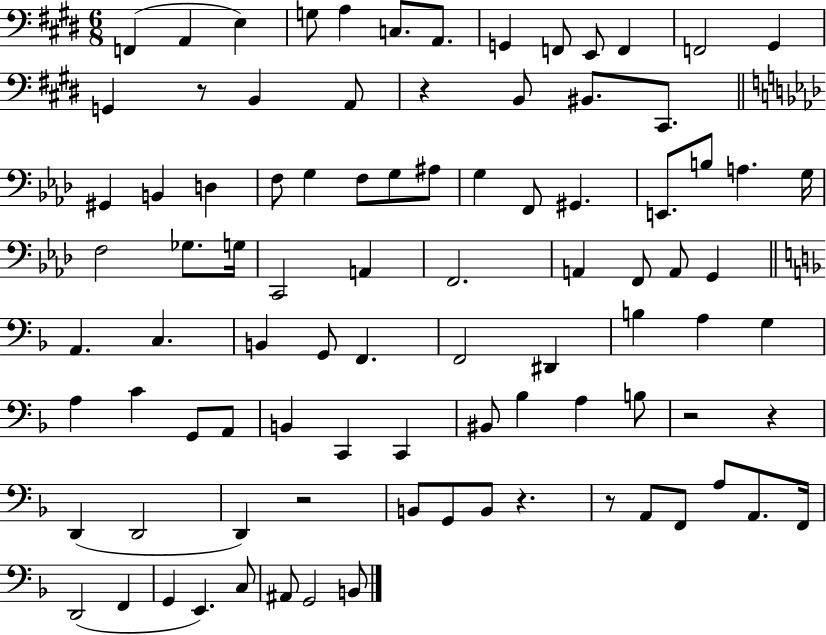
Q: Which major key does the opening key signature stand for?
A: E major